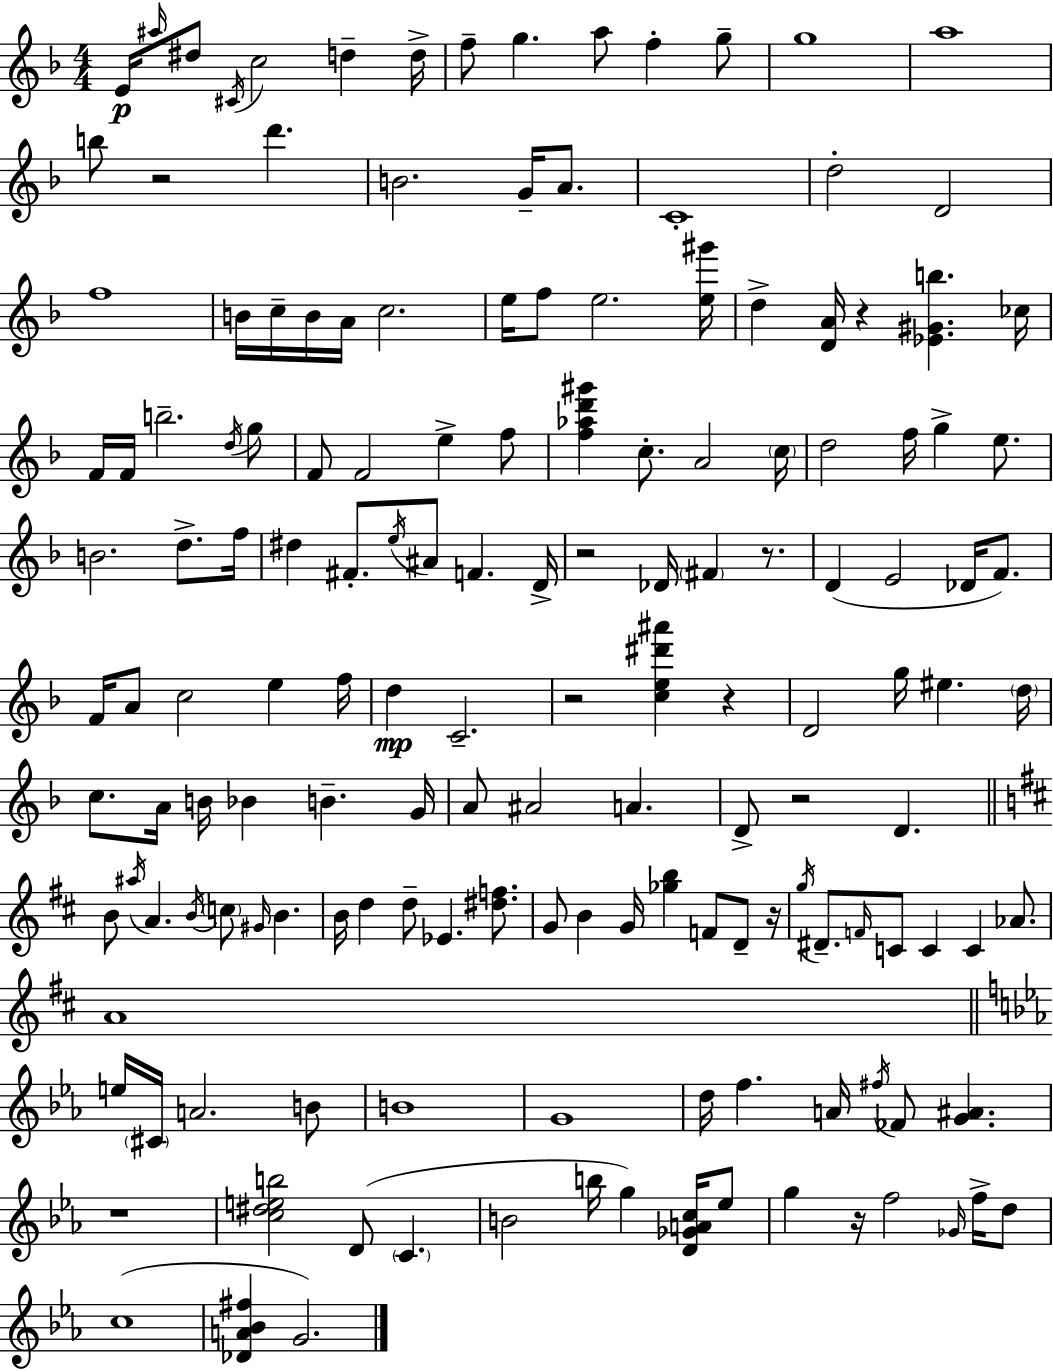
{
  \clef treble
  \numericTimeSignature
  \time 4/4
  \key d \minor
  e'16\p \grace { ais''16 } dis''8 \acciaccatura { cis'16 } c''2 d''4-- d''16-> | f''8-- g''4. a''8 f''4-. g''8-- | g''1 | a''1 | \break b''8 r2 d'''4. | b'2. g'16-- a'8. | c'1-. | d''2-. d'2 | \break f''1 | b'16 c''16-- b'16 a'16 c''2. | e''16 f''8 e''2. <e'' gis'''>16 | d''4-> <d' a'>16 r4 <ees' gis' b''>4. ces''16 | \break f'16 f'16 b''2.-- \acciaccatura { d''16 } g''8 | f'8 f'2 e''4-> f''8 | <f'' aes'' d''' gis'''>4 c''8.-. a'2 \parenthesize c''16 | d''2 f''16 g''4-> e''8. | \break b'2. d''8.-> f''16 | dis''4 fis'8.-. \acciaccatura { e''16 } ais'8 f'4. d'16-> | r2 des'16 \parenthesize fis'4 r8. | d'4( e'2 des'16 f'8.) | \break f'16 a'8 c''2 e''4 f''16 | d''4\mp c'2.-- | r2 <c'' e'' dis''' ais'''>4 r4 | d'2 g''16 eis''4. \parenthesize d''16 | \break c''8. a'16 b'16 bes'4 b'4.-- g'16 | a'8 ais'2 a'4. | d'8-> r2 d'4. | \bar "||" \break \key d \major b'8 \acciaccatura { ais''16 } a'4. \acciaccatura { b'16 } \parenthesize c''8 \grace { gis'16 } b'4. | b'16 d''4 d''8-- ees'4. <dis'' f''>8. | g'8 b'4 g'16 <ges'' b''>4 f'8 d'8-- r16 | \acciaccatura { g''16 } dis'8.-- \grace { f'16 } c'8 c'4 c'4 aes'8. | \break a'1 | \bar "||" \break \key ees \major e''16 \parenthesize cis'16 a'2. b'8 | b'1 | g'1 | d''16 f''4. a'16 \acciaccatura { fis''16 } fes'8 <g' ais'>4. | \break r1 | <c'' dis'' e'' b''>2 d'8( \parenthesize c'4. | b'2 b''16 g''4) <d' ges' a' c''>16 ees''8 | g''4 r16 f''2 \grace { ges'16 } f''16-> d''8 | \break c''1( | <des' a' bes' fis''>4 g'2.) | \bar "|."
}